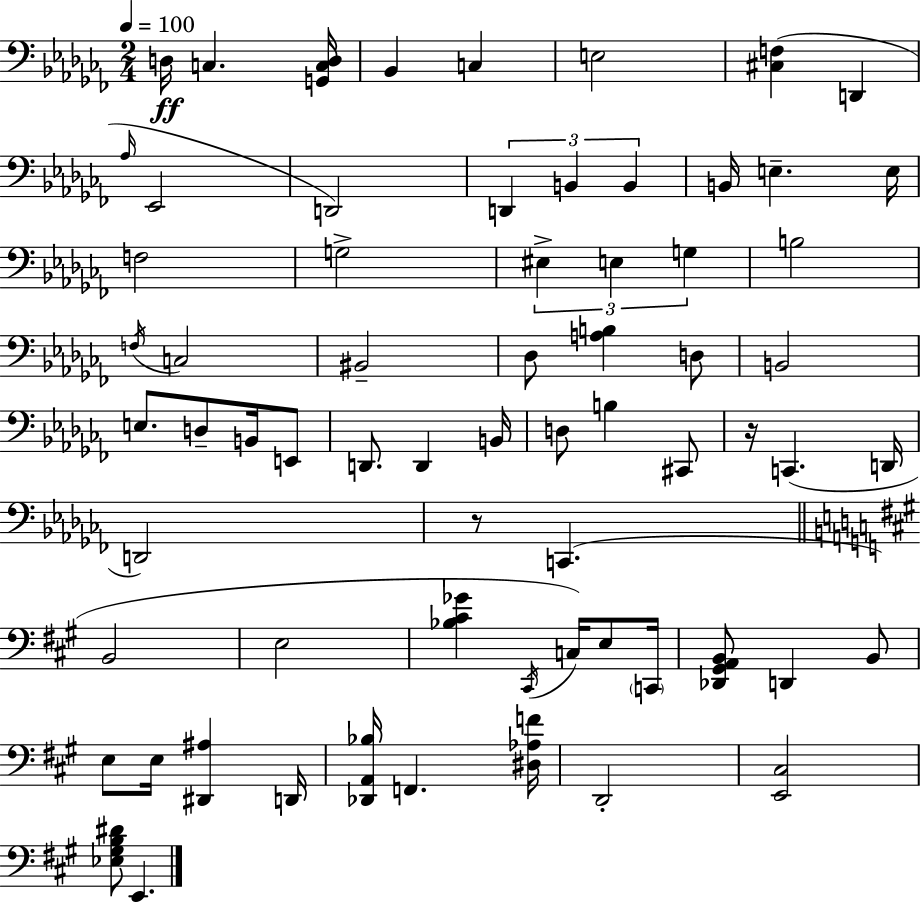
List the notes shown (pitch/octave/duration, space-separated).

D3/s C3/q. [G2,C3,D3]/s Bb2/q C3/q E3/h [C#3,F3]/q D2/q {Ab3/s} Eb2/h D2/h 3(D2/q B2/q B2/q) B2/s E3/q. E3/s F3/h G3/h 3(E#3/q E3/q G3/q) B3/h {F3/s} C3/h B#2/h Db3/e [A3,B3]/q D3/e B2/h E3/e. D3/e B2/s E2/e D2/e. D2/q B2/s D3/e B3/q C#2/e R/s C2/q. D2/s D2/h R/e C2/q. B2/h E3/h [Bb3,C#4,Gb4]/q {C#2/s} C3/s E3/e C2/s [Db2,G#2,A2,B2]/e D2/q B2/e E3/e E3/s [D#2,A#3]/q D2/s [Db2,A2,Bb3]/s F2/q. [D#3,Ab3,F4]/s D2/h [E2,C#3]/h [Eb3,G#3,B3,D#4]/e E2/q.